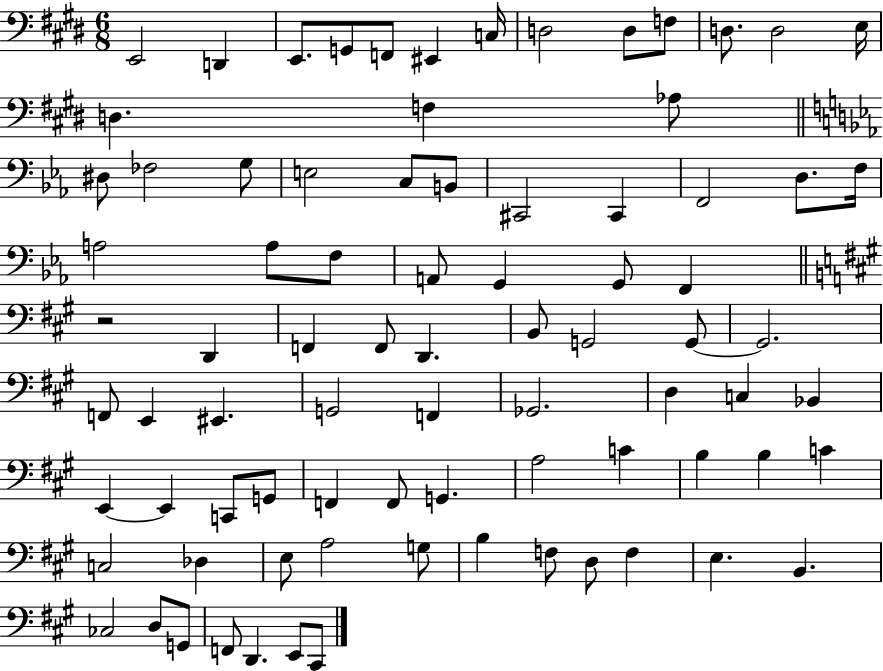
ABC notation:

X:1
T:
M:6/8
L:1/8
K:E clef=bass
E,,4 =D,,2 | E,,3/2 =G,, =F,, ^E,,2 =C,/2 | =D,4 =D, =F, | =D,3/2 =D,4 E,/2 |
=D,3 =F,2 _A, ||
K:Eb clef=bass
^D, _F,4 G, | =E,4 C, =B,, | ^C,,4 ^C,,2 | F,,4 D,3/2 F,/2 |
=A,4 =A, F, | =A,, G,,2 G,, F,,2 ||
K:A clef=bass
z4 D,,2 | =F,,2 =F,, D,,3 | B,, =G,,4 =G,,- | =G,,6 |
=F,, E,,2 ^E,,3 | =G,,4 =F,,2 | _G,,6 | D,2 =C,2 _B,,2 |
E,,2- E,,2 =C,, =G,, | =F,,2 =F,, =G,,3 | A,4 =C2 | B,2 B,2 =C2 |
=C,4 _D,2 | E, A,4 =G, | B,2 =F, D, =F,2 | E,3 B,,3 |
_C,4 D, =G,, | =F,, D,,3 E,, C,, |]